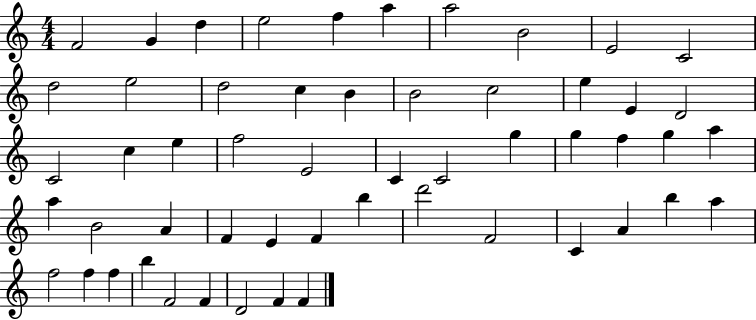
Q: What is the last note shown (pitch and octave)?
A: F4